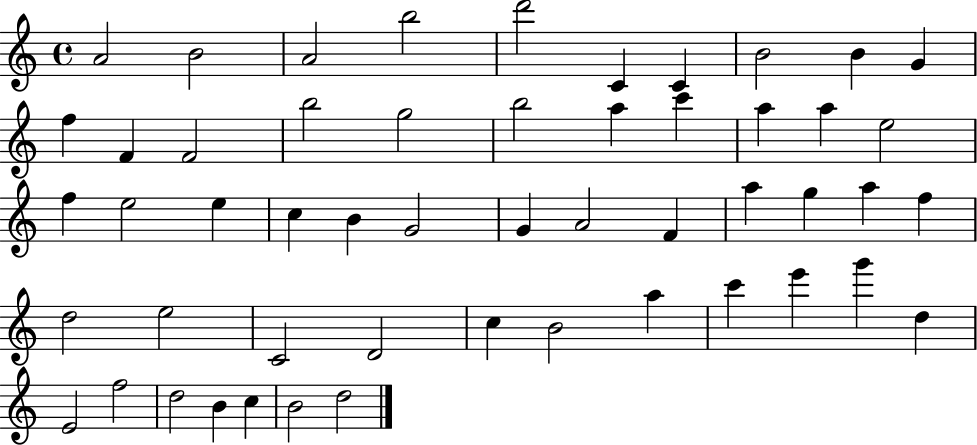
{
  \clef treble
  \time 4/4
  \defaultTimeSignature
  \key c \major
  a'2 b'2 | a'2 b''2 | d'''2 c'4 c'4 | b'2 b'4 g'4 | \break f''4 f'4 f'2 | b''2 g''2 | b''2 a''4 c'''4 | a''4 a''4 e''2 | \break f''4 e''2 e''4 | c''4 b'4 g'2 | g'4 a'2 f'4 | a''4 g''4 a''4 f''4 | \break d''2 e''2 | c'2 d'2 | c''4 b'2 a''4 | c'''4 e'''4 g'''4 d''4 | \break e'2 f''2 | d''2 b'4 c''4 | b'2 d''2 | \bar "|."
}